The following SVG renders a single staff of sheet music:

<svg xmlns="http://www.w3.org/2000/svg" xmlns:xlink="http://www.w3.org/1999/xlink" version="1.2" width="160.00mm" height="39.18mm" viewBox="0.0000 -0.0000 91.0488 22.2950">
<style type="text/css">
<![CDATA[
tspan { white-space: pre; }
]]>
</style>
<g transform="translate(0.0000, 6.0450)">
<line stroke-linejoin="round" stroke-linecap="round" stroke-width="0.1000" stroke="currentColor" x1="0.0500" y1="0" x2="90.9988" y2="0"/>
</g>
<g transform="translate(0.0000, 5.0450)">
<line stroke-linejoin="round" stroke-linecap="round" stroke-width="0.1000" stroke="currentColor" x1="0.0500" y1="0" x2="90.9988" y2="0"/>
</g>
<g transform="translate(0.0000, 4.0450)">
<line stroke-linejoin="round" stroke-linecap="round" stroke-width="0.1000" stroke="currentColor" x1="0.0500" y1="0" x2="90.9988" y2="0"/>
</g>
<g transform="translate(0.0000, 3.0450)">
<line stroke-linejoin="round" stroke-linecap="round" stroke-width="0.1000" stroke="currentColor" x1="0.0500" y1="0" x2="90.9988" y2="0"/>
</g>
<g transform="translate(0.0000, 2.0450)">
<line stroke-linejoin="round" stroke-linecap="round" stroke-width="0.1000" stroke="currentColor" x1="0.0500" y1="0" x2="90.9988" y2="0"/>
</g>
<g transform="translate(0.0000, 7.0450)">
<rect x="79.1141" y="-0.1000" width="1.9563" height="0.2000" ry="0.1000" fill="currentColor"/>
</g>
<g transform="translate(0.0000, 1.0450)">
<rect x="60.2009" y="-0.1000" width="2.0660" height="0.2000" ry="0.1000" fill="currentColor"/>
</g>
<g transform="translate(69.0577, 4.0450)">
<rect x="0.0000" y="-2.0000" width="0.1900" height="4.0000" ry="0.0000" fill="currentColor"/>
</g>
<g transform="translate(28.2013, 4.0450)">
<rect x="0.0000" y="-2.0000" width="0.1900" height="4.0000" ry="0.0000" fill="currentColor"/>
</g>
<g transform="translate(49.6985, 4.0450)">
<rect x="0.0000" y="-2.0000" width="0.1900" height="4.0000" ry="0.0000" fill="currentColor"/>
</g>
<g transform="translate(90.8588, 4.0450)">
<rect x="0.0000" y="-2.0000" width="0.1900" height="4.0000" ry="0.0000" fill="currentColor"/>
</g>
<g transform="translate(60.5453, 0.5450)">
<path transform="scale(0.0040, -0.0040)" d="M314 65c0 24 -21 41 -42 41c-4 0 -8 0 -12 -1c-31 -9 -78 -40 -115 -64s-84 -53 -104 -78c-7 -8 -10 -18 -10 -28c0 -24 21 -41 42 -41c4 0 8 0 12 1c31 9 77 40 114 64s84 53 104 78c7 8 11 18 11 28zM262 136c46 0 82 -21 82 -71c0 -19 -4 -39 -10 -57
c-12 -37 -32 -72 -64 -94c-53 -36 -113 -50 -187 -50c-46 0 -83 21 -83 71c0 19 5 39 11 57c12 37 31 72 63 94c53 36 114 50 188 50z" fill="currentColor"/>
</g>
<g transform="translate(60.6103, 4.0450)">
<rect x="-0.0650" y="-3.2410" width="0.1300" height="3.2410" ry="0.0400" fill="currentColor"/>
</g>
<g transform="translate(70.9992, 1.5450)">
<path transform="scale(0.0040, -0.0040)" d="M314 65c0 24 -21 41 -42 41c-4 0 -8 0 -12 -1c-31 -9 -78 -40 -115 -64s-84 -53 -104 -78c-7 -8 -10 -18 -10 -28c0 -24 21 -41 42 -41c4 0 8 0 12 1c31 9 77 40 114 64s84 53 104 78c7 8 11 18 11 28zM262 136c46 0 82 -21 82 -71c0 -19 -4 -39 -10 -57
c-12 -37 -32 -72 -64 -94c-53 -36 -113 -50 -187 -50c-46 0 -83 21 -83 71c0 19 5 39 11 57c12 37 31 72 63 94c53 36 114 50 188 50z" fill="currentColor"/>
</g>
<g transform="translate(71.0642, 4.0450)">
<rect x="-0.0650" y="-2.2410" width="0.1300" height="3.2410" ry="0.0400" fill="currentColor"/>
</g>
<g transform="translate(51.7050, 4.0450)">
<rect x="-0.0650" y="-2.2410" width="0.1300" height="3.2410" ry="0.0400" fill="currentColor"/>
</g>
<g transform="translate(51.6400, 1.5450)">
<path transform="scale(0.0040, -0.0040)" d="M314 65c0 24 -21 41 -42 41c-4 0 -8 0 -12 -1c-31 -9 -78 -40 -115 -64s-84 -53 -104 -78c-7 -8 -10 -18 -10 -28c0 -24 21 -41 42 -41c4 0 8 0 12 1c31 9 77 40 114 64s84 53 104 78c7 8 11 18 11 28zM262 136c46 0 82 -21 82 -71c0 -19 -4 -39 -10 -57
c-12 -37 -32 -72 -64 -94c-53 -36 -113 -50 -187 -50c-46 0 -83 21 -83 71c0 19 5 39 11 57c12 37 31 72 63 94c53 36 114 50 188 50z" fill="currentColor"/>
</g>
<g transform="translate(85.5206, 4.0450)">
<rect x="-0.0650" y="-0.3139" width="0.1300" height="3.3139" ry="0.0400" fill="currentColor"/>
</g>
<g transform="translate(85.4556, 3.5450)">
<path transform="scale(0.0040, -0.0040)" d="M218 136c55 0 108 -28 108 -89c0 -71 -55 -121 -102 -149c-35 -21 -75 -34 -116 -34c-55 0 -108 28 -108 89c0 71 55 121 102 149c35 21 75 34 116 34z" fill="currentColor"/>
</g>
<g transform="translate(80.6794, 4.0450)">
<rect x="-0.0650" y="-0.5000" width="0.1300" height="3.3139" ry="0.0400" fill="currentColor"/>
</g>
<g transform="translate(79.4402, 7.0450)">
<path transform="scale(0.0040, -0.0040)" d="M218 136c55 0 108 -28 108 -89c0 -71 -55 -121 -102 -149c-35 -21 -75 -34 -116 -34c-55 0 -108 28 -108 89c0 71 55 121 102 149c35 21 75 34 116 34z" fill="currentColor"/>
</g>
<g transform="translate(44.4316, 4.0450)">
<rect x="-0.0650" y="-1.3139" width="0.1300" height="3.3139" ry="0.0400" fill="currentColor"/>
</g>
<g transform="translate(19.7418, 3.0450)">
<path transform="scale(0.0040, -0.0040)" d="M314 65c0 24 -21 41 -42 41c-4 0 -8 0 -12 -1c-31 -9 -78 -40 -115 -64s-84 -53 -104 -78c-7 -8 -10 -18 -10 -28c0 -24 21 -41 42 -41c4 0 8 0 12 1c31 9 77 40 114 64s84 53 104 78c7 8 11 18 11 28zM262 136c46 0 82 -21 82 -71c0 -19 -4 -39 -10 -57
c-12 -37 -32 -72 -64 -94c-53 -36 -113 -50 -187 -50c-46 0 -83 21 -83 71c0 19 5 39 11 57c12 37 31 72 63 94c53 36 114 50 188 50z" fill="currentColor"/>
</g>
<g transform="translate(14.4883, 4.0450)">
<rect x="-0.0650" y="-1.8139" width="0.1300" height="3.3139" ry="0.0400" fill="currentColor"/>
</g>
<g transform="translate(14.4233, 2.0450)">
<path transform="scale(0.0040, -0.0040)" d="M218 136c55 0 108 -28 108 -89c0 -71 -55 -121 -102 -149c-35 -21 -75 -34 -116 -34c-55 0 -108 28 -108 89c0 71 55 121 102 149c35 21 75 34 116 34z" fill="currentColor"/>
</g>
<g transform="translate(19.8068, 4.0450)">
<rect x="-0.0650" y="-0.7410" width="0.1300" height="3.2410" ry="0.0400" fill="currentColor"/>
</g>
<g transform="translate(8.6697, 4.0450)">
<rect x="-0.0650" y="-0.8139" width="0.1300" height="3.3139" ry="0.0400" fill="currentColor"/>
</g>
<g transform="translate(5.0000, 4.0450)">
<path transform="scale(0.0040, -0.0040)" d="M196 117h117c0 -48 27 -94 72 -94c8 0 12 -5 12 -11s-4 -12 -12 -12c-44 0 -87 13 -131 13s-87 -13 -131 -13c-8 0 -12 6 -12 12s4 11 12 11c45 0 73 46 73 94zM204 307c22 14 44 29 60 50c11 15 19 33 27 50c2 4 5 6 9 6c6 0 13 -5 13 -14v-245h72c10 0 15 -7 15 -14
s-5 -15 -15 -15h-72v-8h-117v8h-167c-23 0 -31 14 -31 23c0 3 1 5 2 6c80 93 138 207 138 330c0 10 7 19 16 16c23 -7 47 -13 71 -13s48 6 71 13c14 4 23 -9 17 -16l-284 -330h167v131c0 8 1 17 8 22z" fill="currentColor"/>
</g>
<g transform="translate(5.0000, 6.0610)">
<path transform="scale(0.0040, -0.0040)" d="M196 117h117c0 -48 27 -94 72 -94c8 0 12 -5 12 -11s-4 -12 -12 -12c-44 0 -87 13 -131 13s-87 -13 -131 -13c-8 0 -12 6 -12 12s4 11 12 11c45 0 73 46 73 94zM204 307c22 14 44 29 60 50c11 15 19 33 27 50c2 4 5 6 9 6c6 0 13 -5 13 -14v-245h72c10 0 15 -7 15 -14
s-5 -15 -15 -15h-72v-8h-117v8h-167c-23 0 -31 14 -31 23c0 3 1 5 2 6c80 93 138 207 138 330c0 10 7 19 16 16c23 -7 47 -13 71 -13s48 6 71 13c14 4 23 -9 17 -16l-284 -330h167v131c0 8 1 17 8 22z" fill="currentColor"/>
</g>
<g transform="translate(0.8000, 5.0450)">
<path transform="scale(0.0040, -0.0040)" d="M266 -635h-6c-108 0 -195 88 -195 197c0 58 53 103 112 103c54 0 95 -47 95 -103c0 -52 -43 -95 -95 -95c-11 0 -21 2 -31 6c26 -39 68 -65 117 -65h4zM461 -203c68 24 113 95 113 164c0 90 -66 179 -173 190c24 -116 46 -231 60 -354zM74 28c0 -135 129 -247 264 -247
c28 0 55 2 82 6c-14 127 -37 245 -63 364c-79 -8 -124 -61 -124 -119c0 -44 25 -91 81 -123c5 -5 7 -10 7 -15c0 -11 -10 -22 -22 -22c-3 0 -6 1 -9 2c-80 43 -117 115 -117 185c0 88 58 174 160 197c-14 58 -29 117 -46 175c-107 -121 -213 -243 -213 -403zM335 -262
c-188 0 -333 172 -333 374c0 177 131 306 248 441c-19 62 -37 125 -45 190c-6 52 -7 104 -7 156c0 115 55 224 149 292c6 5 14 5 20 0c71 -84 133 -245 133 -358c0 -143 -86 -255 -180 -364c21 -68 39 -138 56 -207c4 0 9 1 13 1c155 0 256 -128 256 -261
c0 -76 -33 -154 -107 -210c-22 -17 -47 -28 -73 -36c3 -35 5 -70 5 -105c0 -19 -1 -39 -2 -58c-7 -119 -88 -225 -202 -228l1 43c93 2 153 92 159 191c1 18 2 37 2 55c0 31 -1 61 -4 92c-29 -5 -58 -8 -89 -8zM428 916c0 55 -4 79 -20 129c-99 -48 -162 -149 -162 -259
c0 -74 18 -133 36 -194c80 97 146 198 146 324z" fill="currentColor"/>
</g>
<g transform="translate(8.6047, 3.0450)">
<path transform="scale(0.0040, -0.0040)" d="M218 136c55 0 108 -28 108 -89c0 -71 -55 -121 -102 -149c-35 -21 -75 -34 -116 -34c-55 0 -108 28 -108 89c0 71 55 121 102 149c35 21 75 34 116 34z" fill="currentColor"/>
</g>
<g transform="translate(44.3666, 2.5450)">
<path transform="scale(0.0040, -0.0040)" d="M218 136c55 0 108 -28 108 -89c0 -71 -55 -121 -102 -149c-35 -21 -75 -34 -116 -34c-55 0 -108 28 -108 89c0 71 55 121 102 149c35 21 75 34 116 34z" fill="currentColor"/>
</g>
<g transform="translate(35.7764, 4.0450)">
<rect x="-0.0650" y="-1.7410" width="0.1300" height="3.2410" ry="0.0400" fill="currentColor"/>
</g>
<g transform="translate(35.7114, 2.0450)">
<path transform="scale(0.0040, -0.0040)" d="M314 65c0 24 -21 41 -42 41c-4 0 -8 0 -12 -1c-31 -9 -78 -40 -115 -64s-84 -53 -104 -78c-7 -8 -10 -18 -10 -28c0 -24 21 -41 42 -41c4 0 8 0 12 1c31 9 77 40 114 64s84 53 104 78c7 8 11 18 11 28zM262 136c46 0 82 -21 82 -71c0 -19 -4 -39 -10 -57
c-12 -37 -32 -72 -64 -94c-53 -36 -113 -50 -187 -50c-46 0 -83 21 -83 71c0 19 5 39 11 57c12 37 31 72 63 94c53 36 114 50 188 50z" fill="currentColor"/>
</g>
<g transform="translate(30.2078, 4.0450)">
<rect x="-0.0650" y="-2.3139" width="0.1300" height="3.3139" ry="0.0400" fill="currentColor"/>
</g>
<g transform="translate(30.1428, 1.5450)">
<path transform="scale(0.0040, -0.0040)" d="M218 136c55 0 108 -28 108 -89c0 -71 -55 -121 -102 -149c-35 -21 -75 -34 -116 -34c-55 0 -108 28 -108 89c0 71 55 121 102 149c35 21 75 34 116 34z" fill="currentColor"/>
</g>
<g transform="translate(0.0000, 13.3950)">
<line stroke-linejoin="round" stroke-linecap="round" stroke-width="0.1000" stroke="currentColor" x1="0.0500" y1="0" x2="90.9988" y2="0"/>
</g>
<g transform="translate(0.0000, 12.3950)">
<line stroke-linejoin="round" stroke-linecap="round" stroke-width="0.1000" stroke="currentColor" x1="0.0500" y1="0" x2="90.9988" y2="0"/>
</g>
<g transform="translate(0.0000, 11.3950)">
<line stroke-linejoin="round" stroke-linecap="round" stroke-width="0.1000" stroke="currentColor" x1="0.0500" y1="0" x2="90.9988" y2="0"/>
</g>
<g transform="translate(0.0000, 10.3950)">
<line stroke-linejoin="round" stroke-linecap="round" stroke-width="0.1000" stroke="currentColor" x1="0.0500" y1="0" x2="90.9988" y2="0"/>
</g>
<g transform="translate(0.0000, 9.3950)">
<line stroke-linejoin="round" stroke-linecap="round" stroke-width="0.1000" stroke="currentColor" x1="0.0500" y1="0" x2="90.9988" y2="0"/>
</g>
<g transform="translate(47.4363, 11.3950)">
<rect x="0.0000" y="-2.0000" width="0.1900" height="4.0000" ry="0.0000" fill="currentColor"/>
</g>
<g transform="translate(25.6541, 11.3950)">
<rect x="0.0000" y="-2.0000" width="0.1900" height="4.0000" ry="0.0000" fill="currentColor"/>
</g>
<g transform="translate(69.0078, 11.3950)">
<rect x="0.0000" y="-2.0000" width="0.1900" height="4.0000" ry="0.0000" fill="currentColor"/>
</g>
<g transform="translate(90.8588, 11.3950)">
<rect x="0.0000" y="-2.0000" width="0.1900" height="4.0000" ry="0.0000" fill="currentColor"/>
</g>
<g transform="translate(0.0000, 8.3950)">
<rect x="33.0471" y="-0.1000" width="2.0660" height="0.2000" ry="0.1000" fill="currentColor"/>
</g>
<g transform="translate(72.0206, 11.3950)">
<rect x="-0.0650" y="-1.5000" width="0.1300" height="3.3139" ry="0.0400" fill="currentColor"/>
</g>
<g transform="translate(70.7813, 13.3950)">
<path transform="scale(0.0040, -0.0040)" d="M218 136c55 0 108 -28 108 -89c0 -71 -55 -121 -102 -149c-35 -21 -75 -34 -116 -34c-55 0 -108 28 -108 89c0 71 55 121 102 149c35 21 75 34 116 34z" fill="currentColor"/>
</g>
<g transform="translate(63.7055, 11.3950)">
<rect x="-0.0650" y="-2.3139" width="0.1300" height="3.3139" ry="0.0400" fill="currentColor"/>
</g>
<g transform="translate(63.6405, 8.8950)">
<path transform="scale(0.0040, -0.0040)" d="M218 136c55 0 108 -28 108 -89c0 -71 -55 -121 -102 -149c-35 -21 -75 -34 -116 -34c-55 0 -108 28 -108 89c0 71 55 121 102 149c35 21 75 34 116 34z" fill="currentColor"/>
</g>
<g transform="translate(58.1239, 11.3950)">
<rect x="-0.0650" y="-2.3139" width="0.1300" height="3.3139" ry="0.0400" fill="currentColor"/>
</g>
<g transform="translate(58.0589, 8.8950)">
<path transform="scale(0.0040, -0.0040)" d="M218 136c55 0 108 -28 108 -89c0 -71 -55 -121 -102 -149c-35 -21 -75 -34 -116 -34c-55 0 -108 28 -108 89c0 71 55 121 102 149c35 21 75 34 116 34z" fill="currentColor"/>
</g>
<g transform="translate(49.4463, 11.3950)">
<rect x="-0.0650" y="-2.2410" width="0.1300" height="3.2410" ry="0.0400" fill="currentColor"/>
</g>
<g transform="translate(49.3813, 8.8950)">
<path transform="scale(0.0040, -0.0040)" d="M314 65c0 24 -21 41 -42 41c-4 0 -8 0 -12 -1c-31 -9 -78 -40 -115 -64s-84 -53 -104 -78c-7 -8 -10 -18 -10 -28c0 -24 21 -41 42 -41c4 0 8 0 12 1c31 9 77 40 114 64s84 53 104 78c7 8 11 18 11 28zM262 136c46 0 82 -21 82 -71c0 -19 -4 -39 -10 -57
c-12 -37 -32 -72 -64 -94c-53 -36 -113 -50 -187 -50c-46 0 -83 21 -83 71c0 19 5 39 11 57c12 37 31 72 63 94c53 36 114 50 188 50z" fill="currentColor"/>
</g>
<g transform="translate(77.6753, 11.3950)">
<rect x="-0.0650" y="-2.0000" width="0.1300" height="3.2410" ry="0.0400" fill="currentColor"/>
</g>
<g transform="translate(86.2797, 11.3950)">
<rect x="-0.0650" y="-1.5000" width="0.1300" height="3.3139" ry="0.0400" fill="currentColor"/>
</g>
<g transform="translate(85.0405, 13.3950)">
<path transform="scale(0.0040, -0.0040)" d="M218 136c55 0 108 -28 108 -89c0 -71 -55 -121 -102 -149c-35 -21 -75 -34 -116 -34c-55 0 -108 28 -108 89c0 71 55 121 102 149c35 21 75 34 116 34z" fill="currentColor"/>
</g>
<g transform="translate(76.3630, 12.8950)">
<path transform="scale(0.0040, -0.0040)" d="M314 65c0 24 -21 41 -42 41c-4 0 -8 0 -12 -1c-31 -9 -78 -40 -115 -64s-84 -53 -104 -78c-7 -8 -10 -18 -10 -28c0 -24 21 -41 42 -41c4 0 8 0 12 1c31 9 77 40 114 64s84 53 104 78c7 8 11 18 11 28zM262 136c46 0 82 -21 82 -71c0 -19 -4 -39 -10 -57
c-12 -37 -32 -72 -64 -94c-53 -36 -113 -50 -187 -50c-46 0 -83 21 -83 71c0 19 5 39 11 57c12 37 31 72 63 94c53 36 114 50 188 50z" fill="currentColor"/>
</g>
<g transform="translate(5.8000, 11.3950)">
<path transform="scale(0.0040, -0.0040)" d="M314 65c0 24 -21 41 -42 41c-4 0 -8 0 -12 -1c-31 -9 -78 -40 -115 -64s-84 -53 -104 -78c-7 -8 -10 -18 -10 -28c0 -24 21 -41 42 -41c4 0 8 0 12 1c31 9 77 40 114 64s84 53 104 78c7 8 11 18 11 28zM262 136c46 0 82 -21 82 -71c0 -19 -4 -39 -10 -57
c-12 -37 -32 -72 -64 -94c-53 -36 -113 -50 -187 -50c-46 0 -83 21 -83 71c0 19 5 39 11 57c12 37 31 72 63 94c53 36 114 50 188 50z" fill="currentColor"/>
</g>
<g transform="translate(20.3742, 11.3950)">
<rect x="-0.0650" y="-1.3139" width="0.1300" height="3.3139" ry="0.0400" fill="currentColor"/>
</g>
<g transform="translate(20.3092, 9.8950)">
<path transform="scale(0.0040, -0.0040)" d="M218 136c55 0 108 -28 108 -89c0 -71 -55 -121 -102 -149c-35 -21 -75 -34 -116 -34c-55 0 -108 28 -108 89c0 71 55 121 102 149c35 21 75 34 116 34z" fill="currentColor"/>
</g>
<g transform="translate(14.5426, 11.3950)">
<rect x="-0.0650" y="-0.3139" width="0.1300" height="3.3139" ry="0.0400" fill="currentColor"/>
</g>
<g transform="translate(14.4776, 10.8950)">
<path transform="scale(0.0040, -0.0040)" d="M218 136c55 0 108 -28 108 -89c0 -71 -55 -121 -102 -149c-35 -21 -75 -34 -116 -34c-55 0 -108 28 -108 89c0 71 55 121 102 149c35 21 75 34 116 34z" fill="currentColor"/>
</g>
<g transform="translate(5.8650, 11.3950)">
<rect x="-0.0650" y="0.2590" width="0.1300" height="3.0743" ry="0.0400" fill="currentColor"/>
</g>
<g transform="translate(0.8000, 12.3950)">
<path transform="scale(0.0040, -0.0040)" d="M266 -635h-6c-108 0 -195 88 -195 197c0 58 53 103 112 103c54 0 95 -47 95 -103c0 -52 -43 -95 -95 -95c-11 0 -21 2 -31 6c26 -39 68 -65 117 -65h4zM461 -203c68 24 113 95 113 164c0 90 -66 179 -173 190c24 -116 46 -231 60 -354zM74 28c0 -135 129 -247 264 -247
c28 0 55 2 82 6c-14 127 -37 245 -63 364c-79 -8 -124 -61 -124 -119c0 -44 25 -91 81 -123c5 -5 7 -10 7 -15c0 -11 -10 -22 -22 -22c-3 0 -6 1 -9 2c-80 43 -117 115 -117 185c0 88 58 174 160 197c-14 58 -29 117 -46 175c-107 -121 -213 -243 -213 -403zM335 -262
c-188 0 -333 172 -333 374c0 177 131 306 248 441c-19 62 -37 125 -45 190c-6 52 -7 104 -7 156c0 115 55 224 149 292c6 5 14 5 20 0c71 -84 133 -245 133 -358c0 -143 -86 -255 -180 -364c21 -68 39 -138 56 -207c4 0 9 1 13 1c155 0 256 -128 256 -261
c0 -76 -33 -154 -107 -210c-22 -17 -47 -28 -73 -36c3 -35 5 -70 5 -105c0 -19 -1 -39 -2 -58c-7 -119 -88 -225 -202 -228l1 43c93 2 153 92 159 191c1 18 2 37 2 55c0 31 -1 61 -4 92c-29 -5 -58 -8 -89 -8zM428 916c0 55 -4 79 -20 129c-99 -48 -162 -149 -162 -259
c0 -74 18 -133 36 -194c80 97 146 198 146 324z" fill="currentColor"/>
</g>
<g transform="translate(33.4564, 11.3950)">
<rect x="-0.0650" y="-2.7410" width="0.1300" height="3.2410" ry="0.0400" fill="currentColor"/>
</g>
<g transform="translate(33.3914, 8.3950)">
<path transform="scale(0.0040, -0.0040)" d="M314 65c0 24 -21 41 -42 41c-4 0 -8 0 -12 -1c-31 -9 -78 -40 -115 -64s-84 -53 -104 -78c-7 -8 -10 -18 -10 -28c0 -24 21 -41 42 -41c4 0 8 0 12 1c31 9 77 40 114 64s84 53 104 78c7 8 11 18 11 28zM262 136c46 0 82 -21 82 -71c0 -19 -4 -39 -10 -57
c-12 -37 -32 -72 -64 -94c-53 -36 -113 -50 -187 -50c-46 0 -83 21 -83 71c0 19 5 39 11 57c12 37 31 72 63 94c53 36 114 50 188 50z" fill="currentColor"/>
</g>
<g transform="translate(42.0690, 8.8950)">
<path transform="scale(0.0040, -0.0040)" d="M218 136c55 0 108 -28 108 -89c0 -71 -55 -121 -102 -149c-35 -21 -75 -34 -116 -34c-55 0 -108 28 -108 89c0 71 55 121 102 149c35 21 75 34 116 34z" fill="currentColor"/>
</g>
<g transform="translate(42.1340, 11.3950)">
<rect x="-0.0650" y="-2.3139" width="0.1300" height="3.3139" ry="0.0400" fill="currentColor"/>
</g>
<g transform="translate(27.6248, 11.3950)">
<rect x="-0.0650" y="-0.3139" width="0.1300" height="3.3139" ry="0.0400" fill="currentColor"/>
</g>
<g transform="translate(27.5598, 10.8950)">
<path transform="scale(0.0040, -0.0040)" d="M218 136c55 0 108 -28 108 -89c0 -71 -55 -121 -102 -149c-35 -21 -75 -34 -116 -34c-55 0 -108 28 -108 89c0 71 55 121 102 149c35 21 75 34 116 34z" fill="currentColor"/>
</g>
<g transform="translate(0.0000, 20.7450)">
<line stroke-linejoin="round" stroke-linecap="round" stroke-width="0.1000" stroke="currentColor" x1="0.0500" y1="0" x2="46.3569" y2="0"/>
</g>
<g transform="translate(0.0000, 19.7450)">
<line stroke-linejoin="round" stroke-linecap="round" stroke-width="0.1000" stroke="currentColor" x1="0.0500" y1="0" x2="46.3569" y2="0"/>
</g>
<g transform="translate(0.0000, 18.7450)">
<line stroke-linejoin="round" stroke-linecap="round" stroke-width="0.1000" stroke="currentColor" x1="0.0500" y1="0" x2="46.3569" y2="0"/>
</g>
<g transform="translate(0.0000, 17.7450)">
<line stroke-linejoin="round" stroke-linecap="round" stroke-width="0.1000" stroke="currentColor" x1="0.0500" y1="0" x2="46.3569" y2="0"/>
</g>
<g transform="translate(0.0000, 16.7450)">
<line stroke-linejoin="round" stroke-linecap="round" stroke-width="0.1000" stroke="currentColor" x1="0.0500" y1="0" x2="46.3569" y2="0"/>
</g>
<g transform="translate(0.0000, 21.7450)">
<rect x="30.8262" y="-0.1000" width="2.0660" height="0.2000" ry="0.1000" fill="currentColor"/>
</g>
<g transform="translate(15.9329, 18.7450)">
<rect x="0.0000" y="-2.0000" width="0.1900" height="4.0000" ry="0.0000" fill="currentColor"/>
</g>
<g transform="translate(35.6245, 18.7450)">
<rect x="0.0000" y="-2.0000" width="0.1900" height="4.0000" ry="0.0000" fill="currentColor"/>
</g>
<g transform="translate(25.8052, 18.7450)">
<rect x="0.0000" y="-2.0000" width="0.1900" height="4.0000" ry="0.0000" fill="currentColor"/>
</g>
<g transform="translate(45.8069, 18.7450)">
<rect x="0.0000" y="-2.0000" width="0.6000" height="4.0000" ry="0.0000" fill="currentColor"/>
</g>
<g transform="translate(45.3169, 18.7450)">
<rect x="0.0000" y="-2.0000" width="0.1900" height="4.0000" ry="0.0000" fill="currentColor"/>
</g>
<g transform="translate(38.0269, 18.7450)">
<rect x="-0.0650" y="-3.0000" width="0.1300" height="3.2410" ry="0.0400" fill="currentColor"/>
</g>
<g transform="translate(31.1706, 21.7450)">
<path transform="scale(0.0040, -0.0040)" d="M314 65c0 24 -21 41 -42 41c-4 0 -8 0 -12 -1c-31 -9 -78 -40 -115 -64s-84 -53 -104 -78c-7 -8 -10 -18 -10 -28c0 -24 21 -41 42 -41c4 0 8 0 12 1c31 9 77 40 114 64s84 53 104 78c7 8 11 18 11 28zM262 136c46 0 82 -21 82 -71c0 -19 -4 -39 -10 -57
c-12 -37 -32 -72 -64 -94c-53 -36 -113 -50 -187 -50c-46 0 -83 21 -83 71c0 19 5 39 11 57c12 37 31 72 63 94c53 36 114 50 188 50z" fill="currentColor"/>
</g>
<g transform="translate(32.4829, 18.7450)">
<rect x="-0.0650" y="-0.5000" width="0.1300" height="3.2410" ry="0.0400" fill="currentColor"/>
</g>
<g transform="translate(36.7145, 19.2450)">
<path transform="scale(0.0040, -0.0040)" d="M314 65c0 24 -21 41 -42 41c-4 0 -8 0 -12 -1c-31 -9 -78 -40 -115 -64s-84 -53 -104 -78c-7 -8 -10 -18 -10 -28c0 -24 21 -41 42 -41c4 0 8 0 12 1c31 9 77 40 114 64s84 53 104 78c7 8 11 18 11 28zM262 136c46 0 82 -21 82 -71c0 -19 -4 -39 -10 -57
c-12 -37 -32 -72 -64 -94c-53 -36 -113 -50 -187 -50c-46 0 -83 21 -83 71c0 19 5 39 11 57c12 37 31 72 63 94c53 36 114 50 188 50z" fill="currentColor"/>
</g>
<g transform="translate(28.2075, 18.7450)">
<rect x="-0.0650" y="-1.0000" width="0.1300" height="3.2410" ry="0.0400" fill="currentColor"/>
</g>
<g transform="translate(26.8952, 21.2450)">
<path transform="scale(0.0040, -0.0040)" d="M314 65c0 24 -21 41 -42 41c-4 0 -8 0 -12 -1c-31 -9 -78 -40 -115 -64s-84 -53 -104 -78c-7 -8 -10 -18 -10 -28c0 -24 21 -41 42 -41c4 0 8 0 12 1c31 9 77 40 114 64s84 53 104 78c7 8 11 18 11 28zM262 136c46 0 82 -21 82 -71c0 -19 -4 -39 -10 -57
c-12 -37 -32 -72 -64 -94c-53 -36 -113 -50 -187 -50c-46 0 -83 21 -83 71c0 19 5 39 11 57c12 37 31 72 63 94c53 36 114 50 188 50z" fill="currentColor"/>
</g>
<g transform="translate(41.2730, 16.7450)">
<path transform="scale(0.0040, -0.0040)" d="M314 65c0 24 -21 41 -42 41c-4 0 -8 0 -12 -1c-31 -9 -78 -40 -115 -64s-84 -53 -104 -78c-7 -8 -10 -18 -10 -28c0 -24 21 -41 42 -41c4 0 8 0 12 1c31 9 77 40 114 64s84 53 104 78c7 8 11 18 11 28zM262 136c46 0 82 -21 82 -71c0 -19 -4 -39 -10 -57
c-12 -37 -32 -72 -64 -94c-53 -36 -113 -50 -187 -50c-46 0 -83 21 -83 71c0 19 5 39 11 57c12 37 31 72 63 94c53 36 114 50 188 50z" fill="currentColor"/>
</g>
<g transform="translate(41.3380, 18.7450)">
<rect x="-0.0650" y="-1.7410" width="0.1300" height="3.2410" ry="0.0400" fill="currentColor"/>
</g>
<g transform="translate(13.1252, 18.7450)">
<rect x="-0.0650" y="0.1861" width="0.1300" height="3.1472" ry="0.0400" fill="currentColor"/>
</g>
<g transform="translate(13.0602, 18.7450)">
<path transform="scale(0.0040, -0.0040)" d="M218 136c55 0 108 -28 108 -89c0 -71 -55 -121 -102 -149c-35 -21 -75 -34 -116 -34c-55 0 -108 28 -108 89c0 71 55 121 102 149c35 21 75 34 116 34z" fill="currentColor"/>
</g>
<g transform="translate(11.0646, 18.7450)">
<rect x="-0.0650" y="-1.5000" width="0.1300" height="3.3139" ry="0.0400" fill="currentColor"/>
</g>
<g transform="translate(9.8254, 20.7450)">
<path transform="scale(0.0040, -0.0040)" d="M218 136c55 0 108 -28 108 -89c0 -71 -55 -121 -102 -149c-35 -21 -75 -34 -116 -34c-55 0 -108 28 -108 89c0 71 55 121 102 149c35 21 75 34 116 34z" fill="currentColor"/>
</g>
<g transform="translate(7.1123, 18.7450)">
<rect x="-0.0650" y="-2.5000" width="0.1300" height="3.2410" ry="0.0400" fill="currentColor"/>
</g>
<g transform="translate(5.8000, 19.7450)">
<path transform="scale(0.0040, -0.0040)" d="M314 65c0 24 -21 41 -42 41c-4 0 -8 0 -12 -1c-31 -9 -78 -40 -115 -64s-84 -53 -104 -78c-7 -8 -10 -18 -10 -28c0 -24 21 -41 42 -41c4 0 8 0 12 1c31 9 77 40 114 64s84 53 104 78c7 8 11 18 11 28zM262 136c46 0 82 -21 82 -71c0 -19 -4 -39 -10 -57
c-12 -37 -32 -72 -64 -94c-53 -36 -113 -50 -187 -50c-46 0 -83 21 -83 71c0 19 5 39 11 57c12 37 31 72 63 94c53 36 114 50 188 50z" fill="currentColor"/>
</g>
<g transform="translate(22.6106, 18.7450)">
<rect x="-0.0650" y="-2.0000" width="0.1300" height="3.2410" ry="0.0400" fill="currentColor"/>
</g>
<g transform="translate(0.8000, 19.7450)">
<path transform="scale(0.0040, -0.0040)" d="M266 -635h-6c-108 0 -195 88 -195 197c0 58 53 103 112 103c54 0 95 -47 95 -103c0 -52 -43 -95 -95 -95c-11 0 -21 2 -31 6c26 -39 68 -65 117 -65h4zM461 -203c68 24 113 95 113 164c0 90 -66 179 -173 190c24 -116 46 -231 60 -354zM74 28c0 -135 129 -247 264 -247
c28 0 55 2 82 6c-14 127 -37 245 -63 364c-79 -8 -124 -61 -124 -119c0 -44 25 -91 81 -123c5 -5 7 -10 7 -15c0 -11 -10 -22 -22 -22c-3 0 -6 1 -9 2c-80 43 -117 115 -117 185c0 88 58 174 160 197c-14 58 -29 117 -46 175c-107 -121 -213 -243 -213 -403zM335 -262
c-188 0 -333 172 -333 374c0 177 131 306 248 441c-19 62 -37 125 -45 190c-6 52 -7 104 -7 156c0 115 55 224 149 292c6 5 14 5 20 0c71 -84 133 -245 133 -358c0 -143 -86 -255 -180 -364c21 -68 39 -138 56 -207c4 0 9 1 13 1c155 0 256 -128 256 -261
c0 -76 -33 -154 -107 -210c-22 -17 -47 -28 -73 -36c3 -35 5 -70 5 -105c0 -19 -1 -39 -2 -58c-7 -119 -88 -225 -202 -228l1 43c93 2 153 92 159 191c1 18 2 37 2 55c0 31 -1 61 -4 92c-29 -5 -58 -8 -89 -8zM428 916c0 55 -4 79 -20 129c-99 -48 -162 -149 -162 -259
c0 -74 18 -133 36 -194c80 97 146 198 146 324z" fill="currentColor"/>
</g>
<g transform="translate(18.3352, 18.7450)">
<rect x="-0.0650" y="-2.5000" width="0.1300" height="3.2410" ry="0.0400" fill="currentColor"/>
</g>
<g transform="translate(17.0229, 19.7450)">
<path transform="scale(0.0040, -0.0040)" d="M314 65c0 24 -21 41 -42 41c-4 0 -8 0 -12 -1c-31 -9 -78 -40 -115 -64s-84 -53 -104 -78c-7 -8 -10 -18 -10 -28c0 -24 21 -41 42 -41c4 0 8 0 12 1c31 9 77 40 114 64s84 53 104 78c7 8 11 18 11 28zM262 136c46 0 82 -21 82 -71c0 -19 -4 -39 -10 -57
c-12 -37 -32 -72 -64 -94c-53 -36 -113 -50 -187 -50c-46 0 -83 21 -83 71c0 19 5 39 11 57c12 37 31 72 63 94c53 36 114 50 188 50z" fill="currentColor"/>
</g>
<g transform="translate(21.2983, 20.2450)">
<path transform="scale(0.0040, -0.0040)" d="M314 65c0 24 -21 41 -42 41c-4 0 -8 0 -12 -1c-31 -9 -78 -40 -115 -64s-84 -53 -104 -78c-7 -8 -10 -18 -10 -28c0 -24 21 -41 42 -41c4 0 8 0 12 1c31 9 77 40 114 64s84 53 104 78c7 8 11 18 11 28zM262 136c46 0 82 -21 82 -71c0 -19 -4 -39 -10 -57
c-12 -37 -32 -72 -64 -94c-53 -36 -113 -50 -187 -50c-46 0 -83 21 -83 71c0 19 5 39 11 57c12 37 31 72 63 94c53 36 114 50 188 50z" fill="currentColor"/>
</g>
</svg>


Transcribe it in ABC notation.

X:1
T:
M:4/4
L:1/8
K:C
d2 f2 d4 | g2 f4 e2 | g4 b4 | g4 C2 c2 |
B4 c2 e2 | c2 a4 g2 | g4 g2 g2 | E2 F4 E2 |
G4 E2 B2 | G4 F4 | D4 C4 | A4 f4 |]